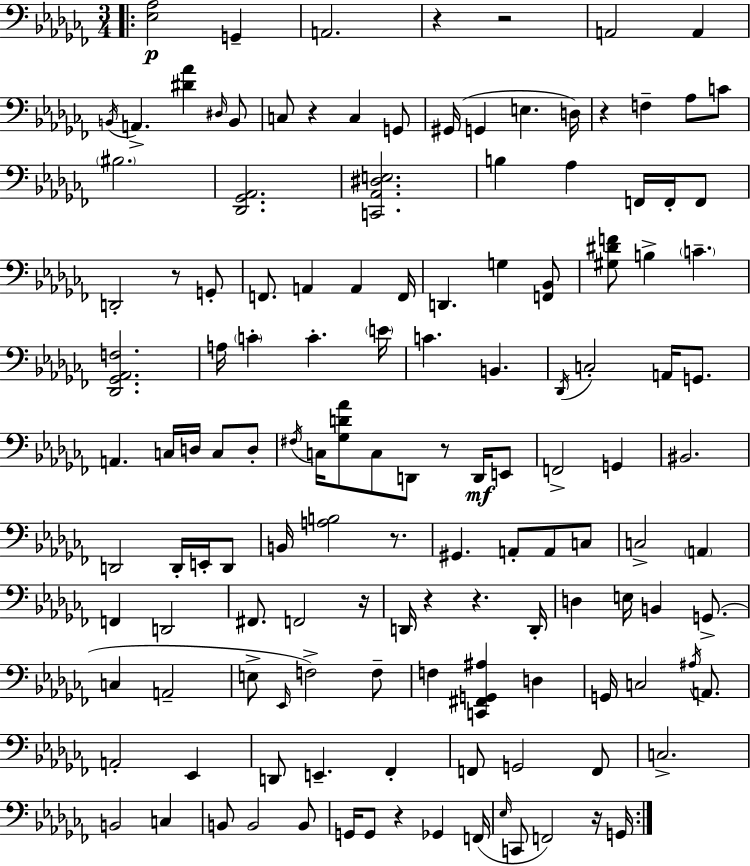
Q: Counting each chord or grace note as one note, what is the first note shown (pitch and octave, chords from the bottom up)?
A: [Eb3,Ab3]